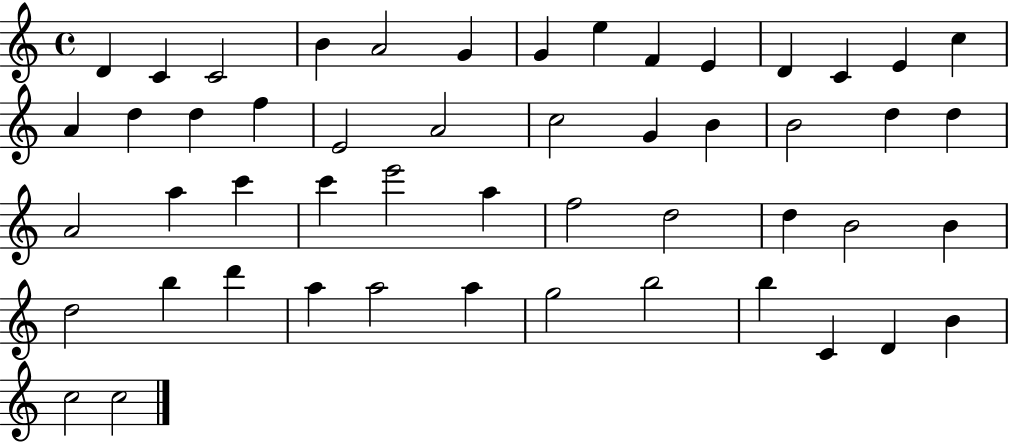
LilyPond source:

{
  \clef treble
  \time 4/4
  \defaultTimeSignature
  \key c \major
  d'4 c'4 c'2 | b'4 a'2 g'4 | g'4 e''4 f'4 e'4 | d'4 c'4 e'4 c''4 | \break a'4 d''4 d''4 f''4 | e'2 a'2 | c''2 g'4 b'4 | b'2 d''4 d''4 | \break a'2 a''4 c'''4 | c'''4 e'''2 a''4 | f''2 d''2 | d''4 b'2 b'4 | \break d''2 b''4 d'''4 | a''4 a''2 a''4 | g''2 b''2 | b''4 c'4 d'4 b'4 | \break c''2 c''2 | \bar "|."
}